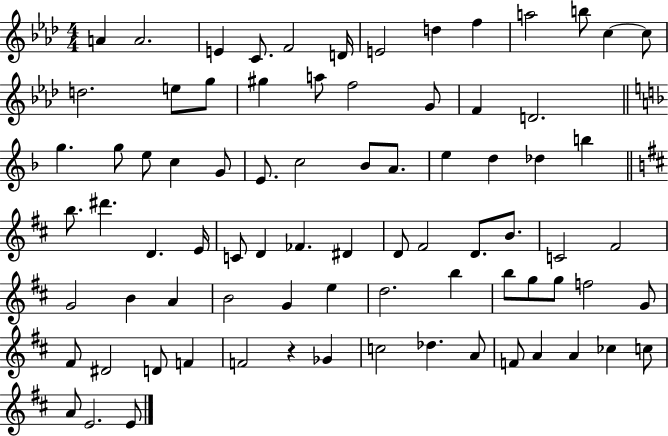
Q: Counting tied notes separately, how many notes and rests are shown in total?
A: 80